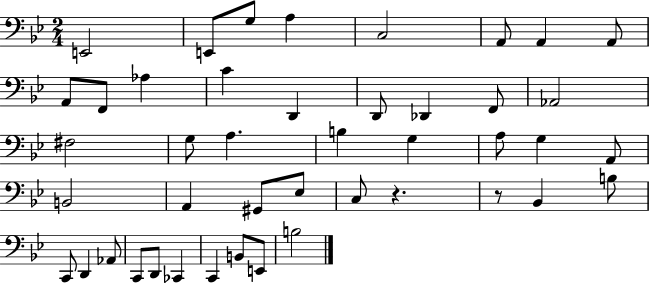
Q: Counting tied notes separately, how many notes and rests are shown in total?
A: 44